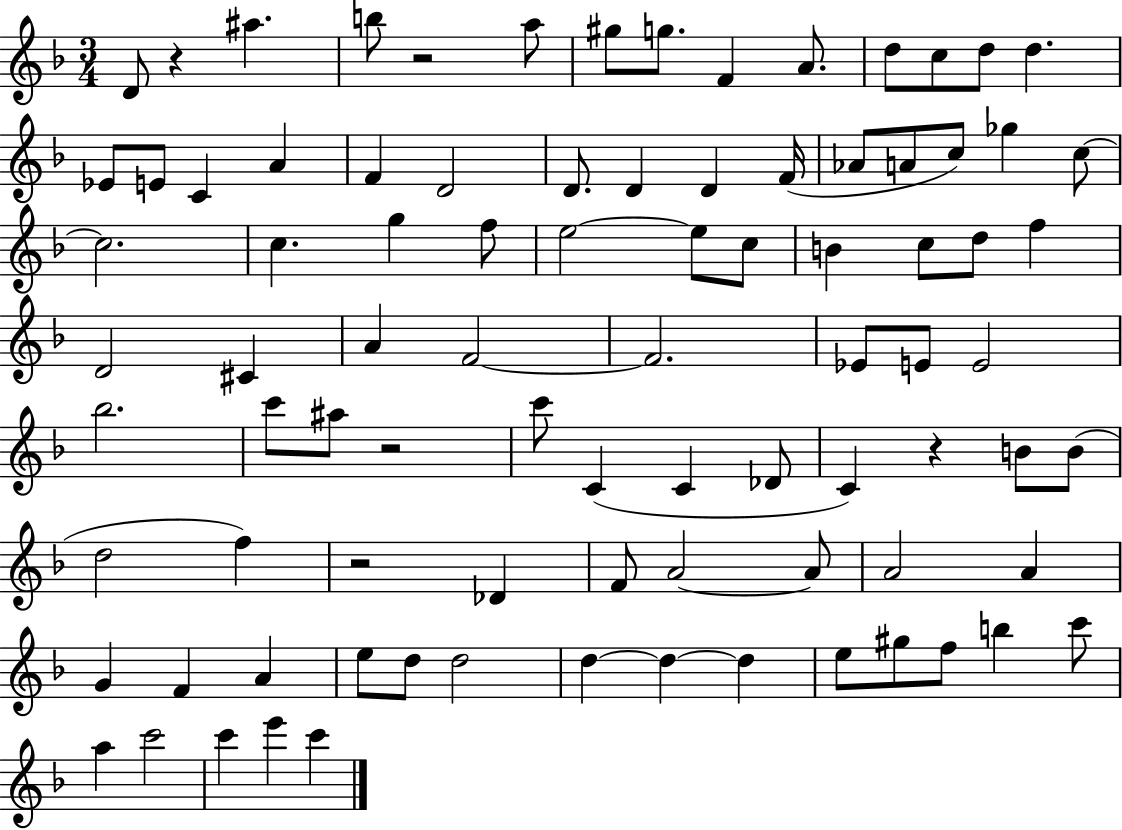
D4/e R/q A#5/q. B5/e R/h A5/e G#5/e G5/e. F4/q A4/e. D5/e C5/e D5/e D5/q. Eb4/e E4/e C4/q A4/q F4/q D4/h D4/e. D4/q D4/q F4/s Ab4/e A4/e C5/e Gb5/q C5/e C5/h. C5/q. G5/q F5/e E5/h E5/e C5/e B4/q C5/e D5/e F5/q D4/h C#4/q A4/q F4/h F4/h. Eb4/e E4/e E4/h Bb5/h. C6/e A#5/e R/h C6/e C4/q C4/q Db4/e C4/q R/q B4/e B4/e D5/h F5/q R/h Db4/q F4/e A4/h A4/e A4/h A4/q G4/q F4/q A4/q E5/e D5/e D5/h D5/q D5/q D5/q E5/e G#5/e F5/e B5/q C6/e A5/q C6/h C6/q E6/q C6/q